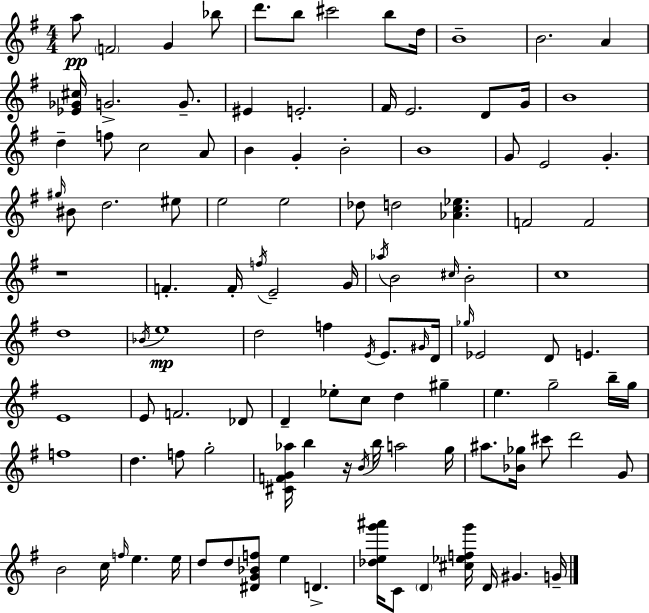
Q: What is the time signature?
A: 4/4